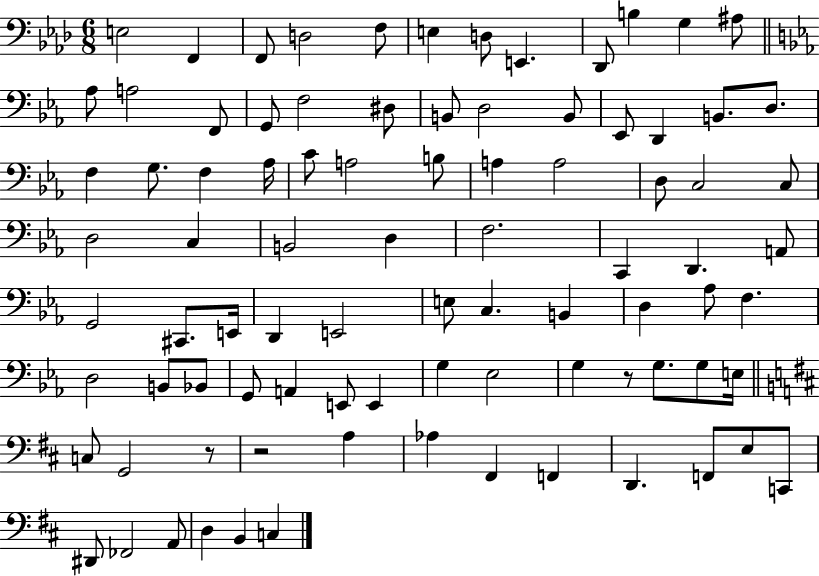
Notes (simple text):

E3/h F2/q F2/e D3/h F3/e E3/q D3/e E2/q. Db2/e B3/q G3/q A#3/e Ab3/e A3/h F2/e G2/e F3/h D#3/e B2/e D3/h B2/e Eb2/e D2/q B2/e. D3/e. F3/q G3/e. F3/q Ab3/s C4/e A3/h B3/e A3/q A3/h D3/e C3/h C3/e D3/h C3/q B2/h D3/q F3/h. C2/q D2/q. A2/e G2/h C#2/e. E2/s D2/q E2/h E3/e C3/q. B2/q D3/q Ab3/e F3/q. D3/h B2/e Bb2/e G2/e A2/q E2/e E2/q G3/q Eb3/h G3/q R/e G3/e. G3/e E3/s C3/e G2/h R/e R/h A3/q Ab3/q F#2/q F2/q D2/q. F2/e E3/e C2/e D#2/e Fb2/h A2/e D3/q B2/q C3/q